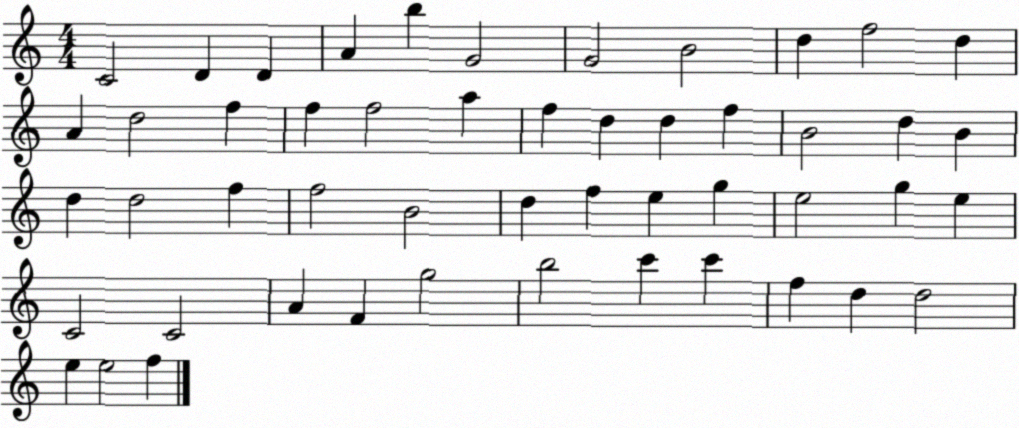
X:1
T:
M:4/4
L:1/8
K:C
C4 D2 D2 | A2 b2 G4 | G4 B4 | d2 f4 d2 |
A2 d4 f2 | f2 f4 a2 | f2 d2 d2 f2 | B4 d2 B2 |
d2 d4 f2 | f4 B4 | d2 f2 e2 g2 | e4 g2 e2 |
C4 C4 | A2 F2 g4 | b4 c'2 c'2 | f2 d2 d4 |
e2 e4 f2 |]